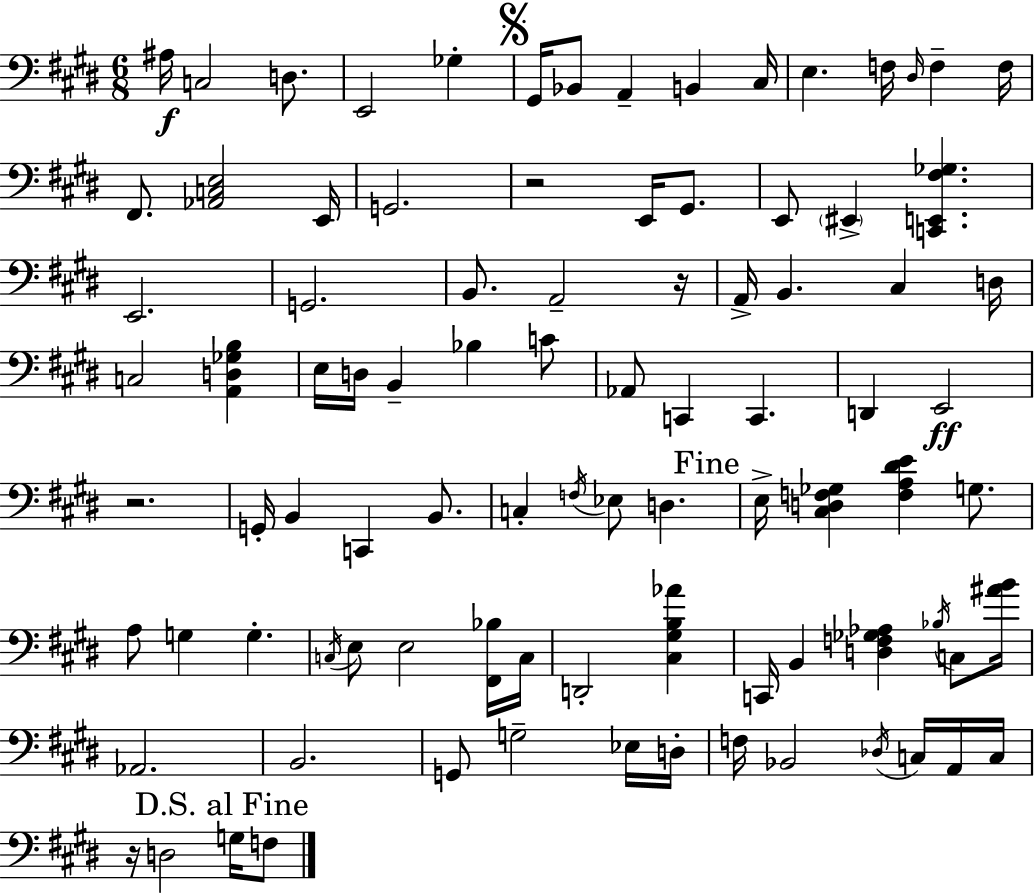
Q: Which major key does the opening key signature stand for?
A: E major